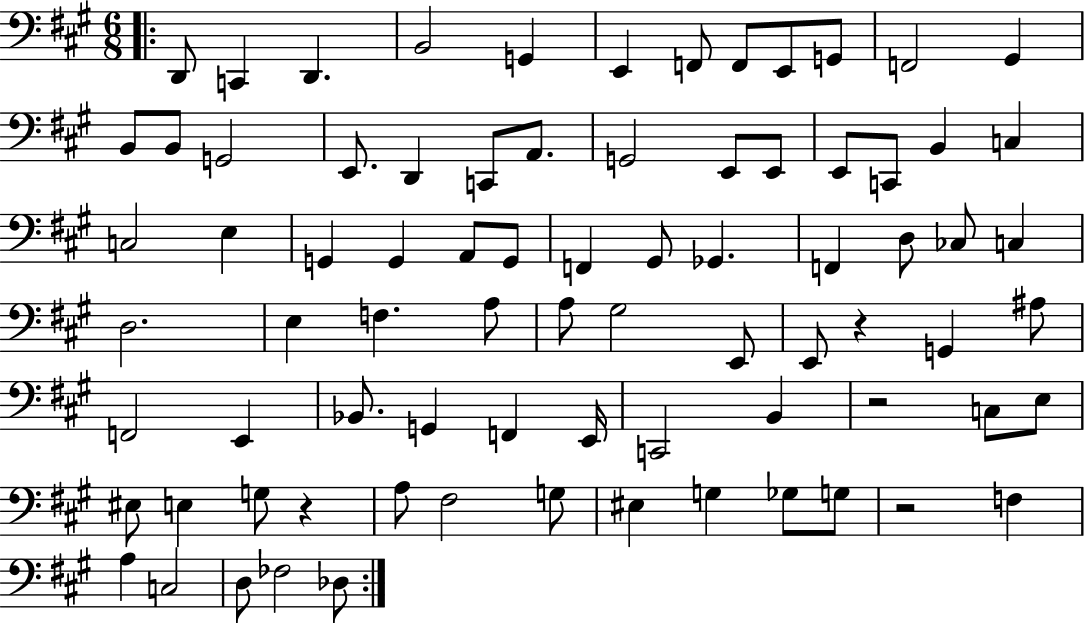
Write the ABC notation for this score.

X:1
T:
M:6/8
L:1/8
K:A clef=bass
|: D,, =C,,2 D,,3 | B,,4 =G,,2 | E,,2 =F,, =F,, E,, =G,, | =F,,4 G,,2 |
B,, B,, =G,,4 | E,,3/2 D,,2 =C,, A,,3/2 | =G,,4 E,, E,, | E,, =C,, B,,2 =C,2 |
=C,4 E,2 | =G,,2 =G,,2 A,, =G,, | =F,,2 G,, _G,,3 | =F,,2 D, _C, =C,2 |
D,6 | E,2 =F,3 A, | A, G,4 E,, | E,, z2 =G,,2 ^A, |
=F,,4 E,,2 | _B,,3/2 =G,,2 =F,,2 E,,/2 | =C,,4 B,,2 | z4 =C, E, |
^E, =E,2 =G, z2 | A, F,4 =G, | ^E,2 =G,2 _G, =G, | z4 =F,2 |
A,2 =C,4 | D, _F,4 _D, :|